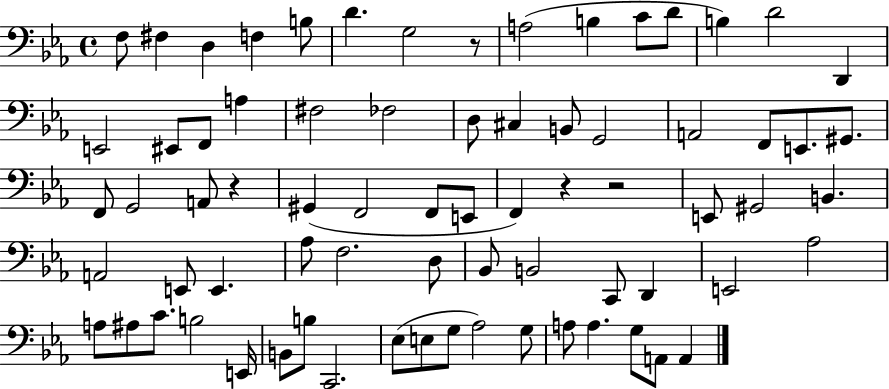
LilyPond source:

{
  \clef bass
  \time 4/4
  \defaultTimeSignature
  \key ees \major
  f8 fis4 d4 f4 b8 | d'4. g2 r8 | a2( b4 c'8 d'8 | b4) d'2 d,4 | \break e,2 eis,8 f,8 a4 | fis2 fes2 | d8 cis4 b,8 g,2 | a,2 f,8 e,8. gis,8. | \break f,8 g,2 a,8 r4 | gis,4( f,2 f,8 e,8 | f,4) r4 r2 | e,8 gis,2 b,4. | \break a,2 e,8 e,4. | aes8 f2. d8 | bes,8 b,2 c,8 d,4 | e,2 aes2 | \break a8 ais8 c'8. b2 e,16 | b,8 b8 c,2. | ees8( e8 g8 aes2) g8 | a8 a4. g8 a,8 a,4 | \break \bar "|."
}